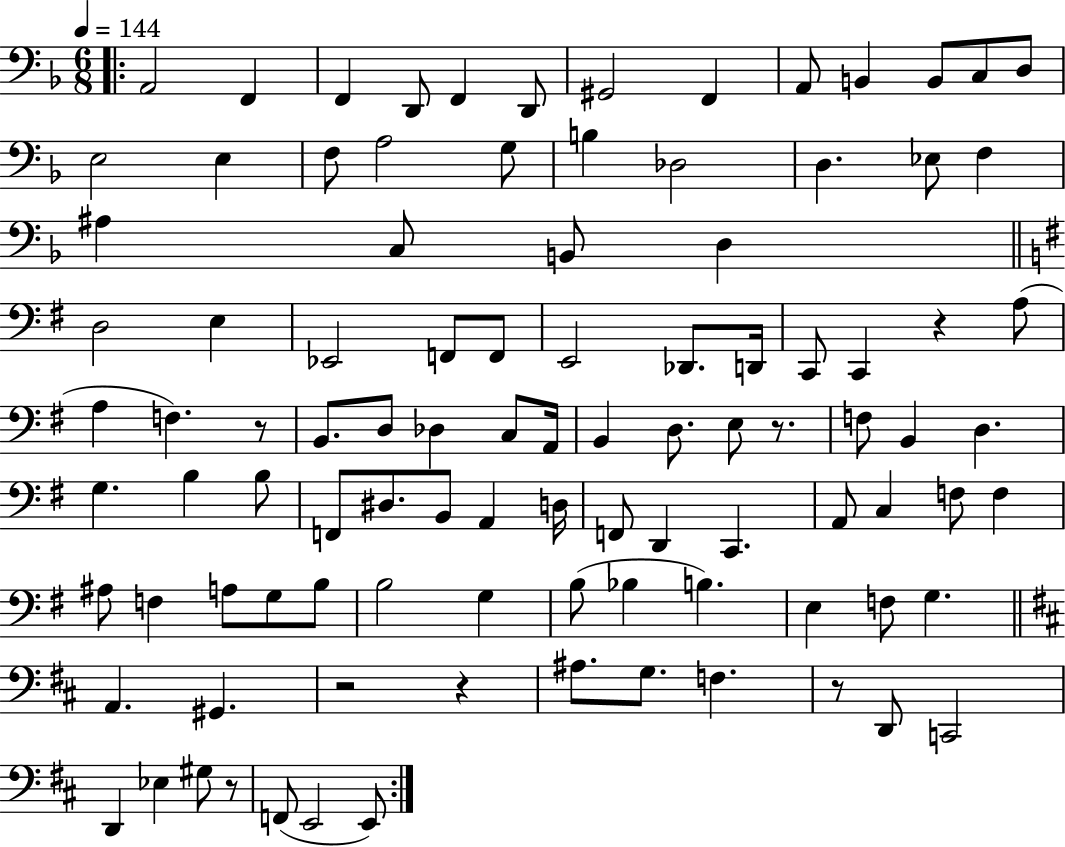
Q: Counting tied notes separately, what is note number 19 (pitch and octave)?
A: B3